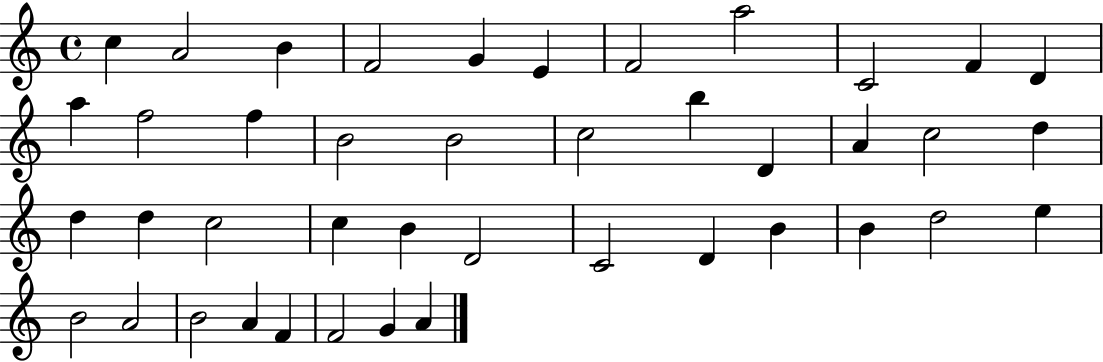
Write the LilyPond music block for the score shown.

{
  \clef treble
  \time 4/4
  \defaultTimeSignature
  \key c \major
  c''4 a'2 b'4 | f'2 g'4 e'4 | f'2 a''2 | c'2 f'4 d'4 | \break a''4 f''2 f''4 | b'2 b'2 | c''2 b''4 d'4 | a'4 c''2 d''4 | \break d''4 d''4 c''2 | c''4 b'4 d'2 | c'2 d'4 b'4 | b'4 d''2 e''4 | \break b'2 a'2 | b'2 a'4 f'4 | f'2 g'4 a'4 | \bar "|."
}